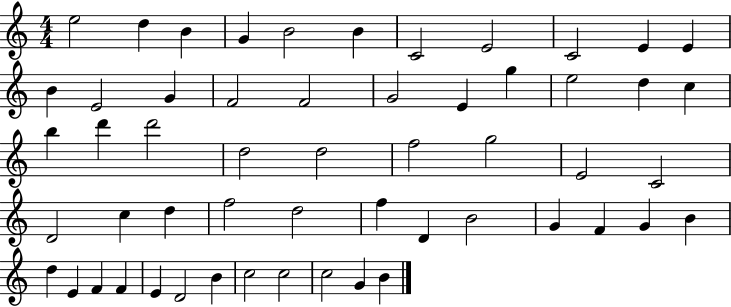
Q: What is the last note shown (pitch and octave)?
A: B4